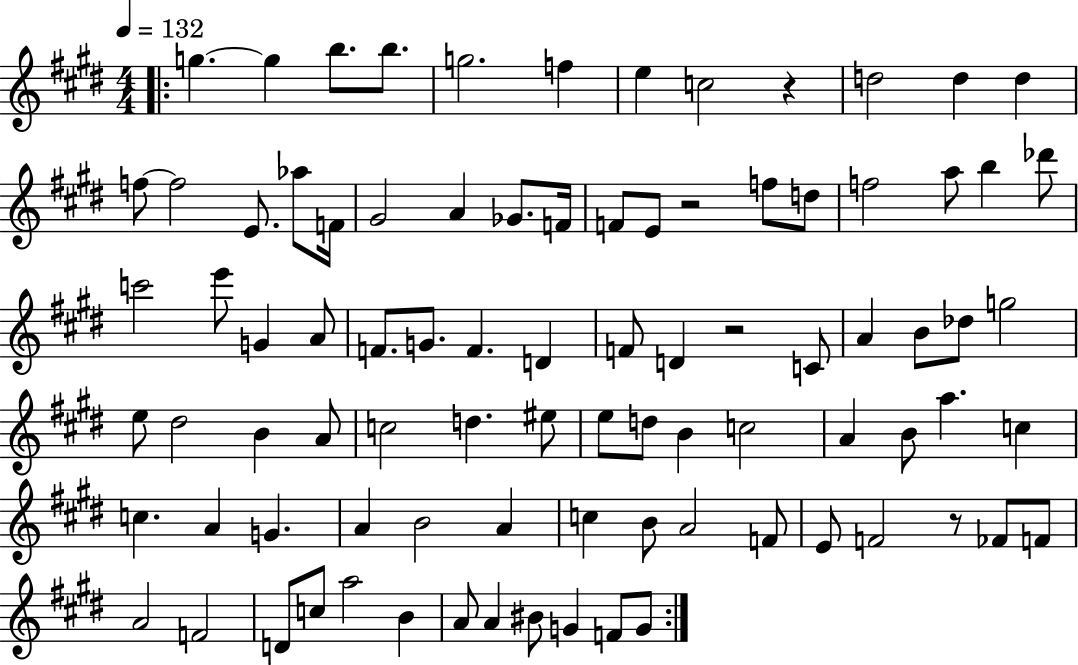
{
  \clef treble
  \numericTimeSignature
  \time 4/4
  \key e \major
  \tempo 4 = 132
  \repeat volta 2 { \bar ".|:" g''4.~ g''4 b''8. b''8. | g''2. f''4 | e''4 c''2 r4 | d''2 d''4 d''4 | \break f''8~ f''2 e'8. aes''8 f'16 | gis'2 a'4 ges'8. f'16 | f'8 e'8 r2 f''8 d''8 | f''2 a''8 b''4 des'''8 | \break c'''2 e'''8 g'4 a'8 | f'8. g'8. f'4. d'4 | f'8 d'4 r2 c'8 | a'4 b'8 des''8 g''2 | \break e''8 dis''2 b'4 a'8 | c''2 d''4. eis''8 | e''8 d''8 b'4 c''2 | a'4 b'8 a''4. c''4 | \break c''4. a'4 g'4. | a'4 b'2 a'4 | c''4 b'8 a'2 f'8 | e'8 f'2 r8 fes'8 f'8 | \break a'2 f'2 | d'8 c''8 a''2 b'4 | a'8 a'4 bis'8 g'4 f'8 g'8 | }
}